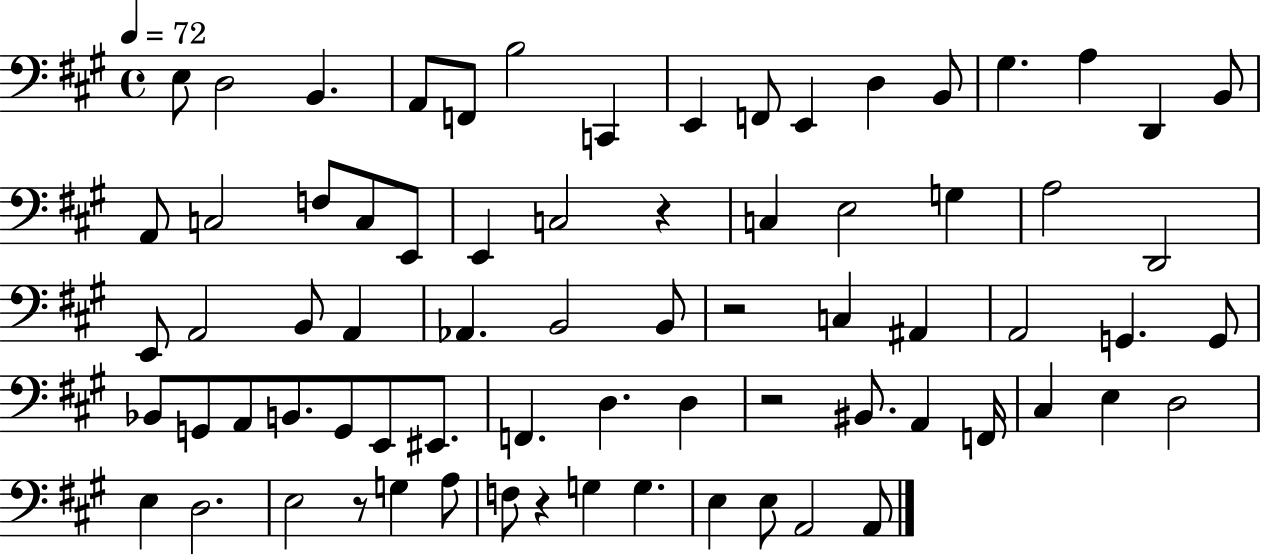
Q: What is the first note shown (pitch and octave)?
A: E3